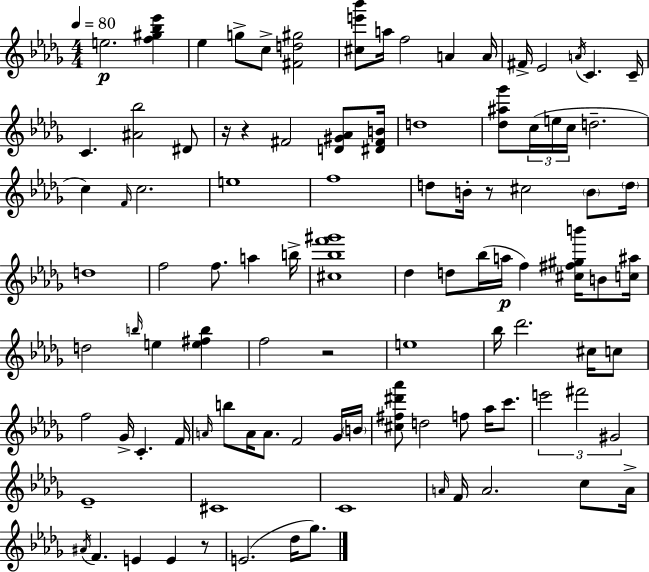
X:1
T:
M:4/4
L:1/8
Q:1/4=80
K:Bbm
!p!=e6 [f^gb_e']2 | e2 !accent!=g !accent!c [^F=d^g]4 | [^c=e'b'] =a/2 f4 =A2 =A/2 | !accent!^F/2 E4 {/=A/2} C3 !tenuto!C/2 |
C3 [^Ab]4 ^D | z/2 z2 ^F4 [=D^GA] [^D^F=B]/2 | =d8 | [d^ag'] (3(c/2 =e/2 c/2 !tenuto!=d6 |
c2) {F/2} c6 | =e8 | f8 | =d .=B/2 z ^c4 =B =d/2 |
=d8 | f4 f3/2 =a2 !accent!=b/2 | [^cbf'^g']8 | d2 =d (b/2 !p!=a/2 f2) [^c^f^g=b']/2 =B [=c^a]/2 |
=d4 {=b/2} =e2 [=e^f=b]2 | f4 z4 | =e8 | b/2 d'6 ^c/2 =c |
f4 !accent!G/2 .C3 F/2 | {=A/2} =b =A/2 =A3/2 F4 G/2 =B/2 | [^c^f^d'a'] =d4 =f a/2 =c'3/2 | (3=e'4 ^f'4 ^G4 |
!tenuto!E8 | ^C8 | C8 | {=A/2} F/2 =A6 c !accent!=A/2 |
{/^A/2} F3 =E2 =E2 z | (=E6 d/2 g3/2) |]